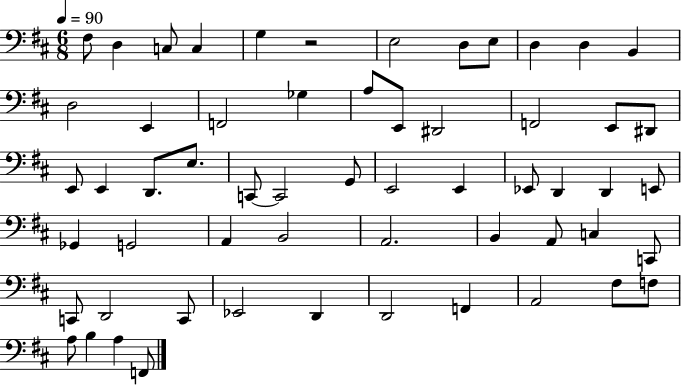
F#3/e D3/q C3/e C3/q G3/q R/h E3/h D3/e E3/e D3/q D3/q B2/q D3/h E2/q F2/h Gb3/q A3/e E2/e D#2/h F2/h E2/e D#2/e E2/e E2/q D2/e. E3/e. C2/e C2/h G2/e E2/h E2/q Eb2/e D2/q D2/q E2/e Gb2/q G2/h A2/q B2/h A2/h. B2/q A2/e C3/q C2/e C2/e D2/h C2/e Eb2/h D2/q D2/h F2/q A2/h F#3/e F3/e A3/e B3/q A3/q F2/e